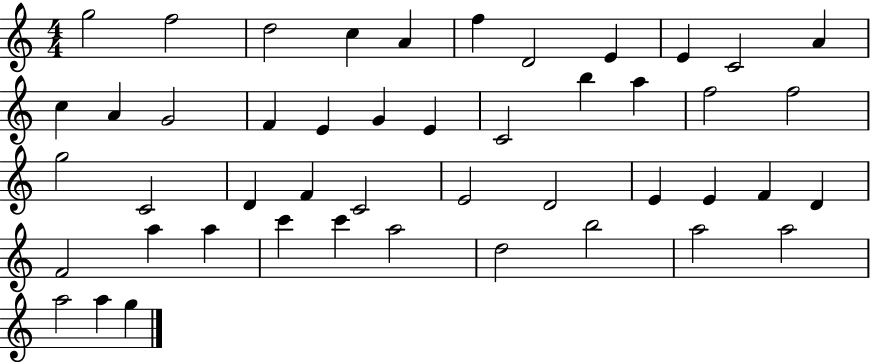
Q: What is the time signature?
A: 4/4